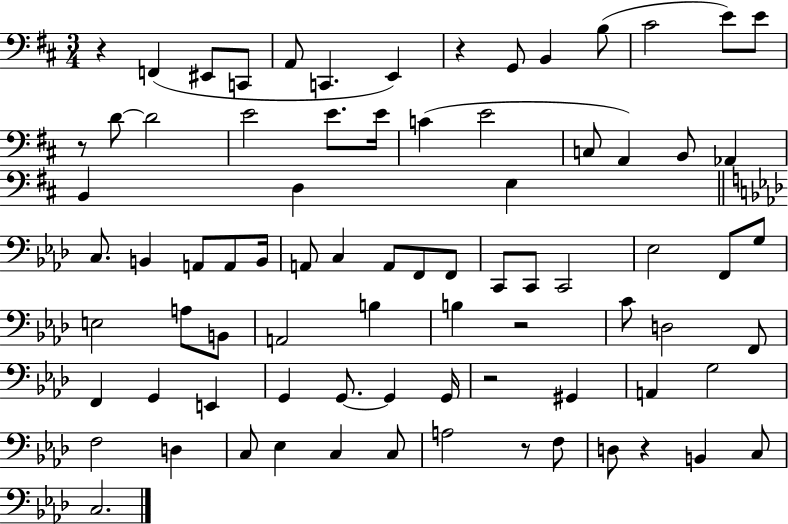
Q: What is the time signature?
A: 3/4